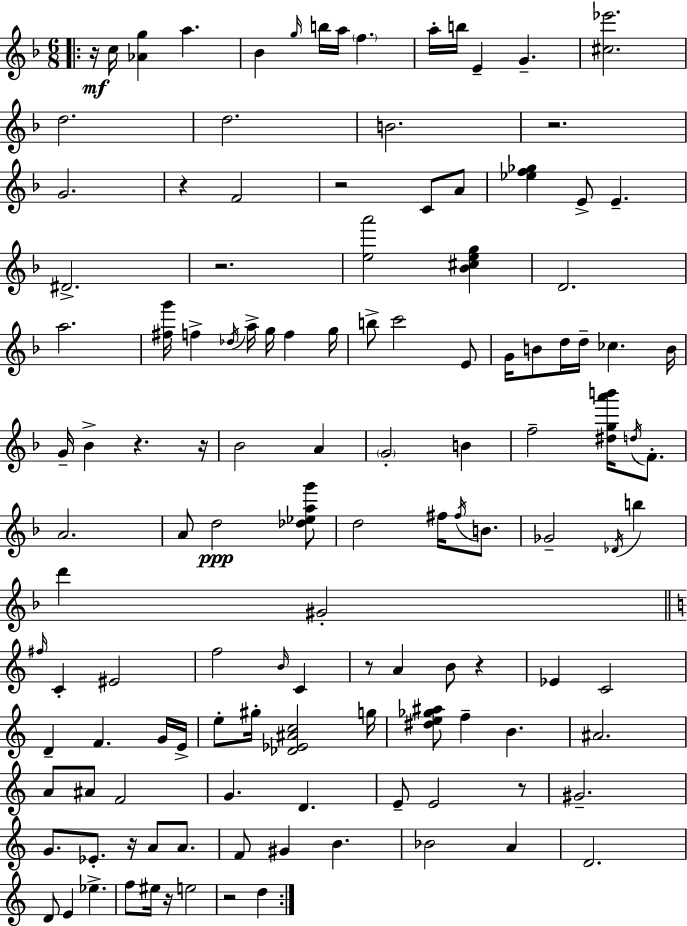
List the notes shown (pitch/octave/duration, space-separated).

R/s C5/s [Ab4,G5]/q A5/q. Bb4/q {G5/s} B5/s A5/s F5/q. A5/s B5/s E4/q G4/q. [C#5,Eb6]/h. D5/h. D5/h. B4/h. R/h. G4/h. R/q F4/h R/h C4/e A4/e [Eb5,F5,Gb5]/q E4/e E4/q. D#4/h. R/h. [E5,A6]/h [Bb4,C#5,E5,G5]/q D4/h. A5/h. [F#5,G6]/s F5/q {Db5/s} A5/s G5/s F5/q G5/s B5/e C6/h E4/e G4/s B4/e D5/s D5/s Cb5/q. B4/s G4/s Bb4/q R/q. R/s Bb4/h A4/q G4/h B4/q F5/h [D#5,G5,A6,B6]/s {D5/s} F4/e. A4/h. A4/e D5/h [Db5,Eb5,A5,G6]/e D5/h F#5/s {F#5/s} B4/e. Gb4/h {Db4/s} B5/q D6/q G#4/h {F#5/s} C4/q E#4/h F5/h {B4/s} C4/q R/e A4/q B4/e R/q Eb4/q C4/h D4/q F4/q. G4/s E4/s E5/e G#5/s [Db4,Eb4,A#4,C5]/h G5/s [D#5,E5,Gb5,A#5]/e F5/q B4/q. A#4/h. A4/e A#4/e F4/h G4/q. D4/q. E4/e E4/h R/e G#4/h. G4/e. Eb4/e. R/s A4/e A4/e. F4/e G#4/q B4/q. Bb4/h A4/q D4/h. D4/e E4/q Eb5/q. F5/e E#5/s R/s E5/h R/h D5/q